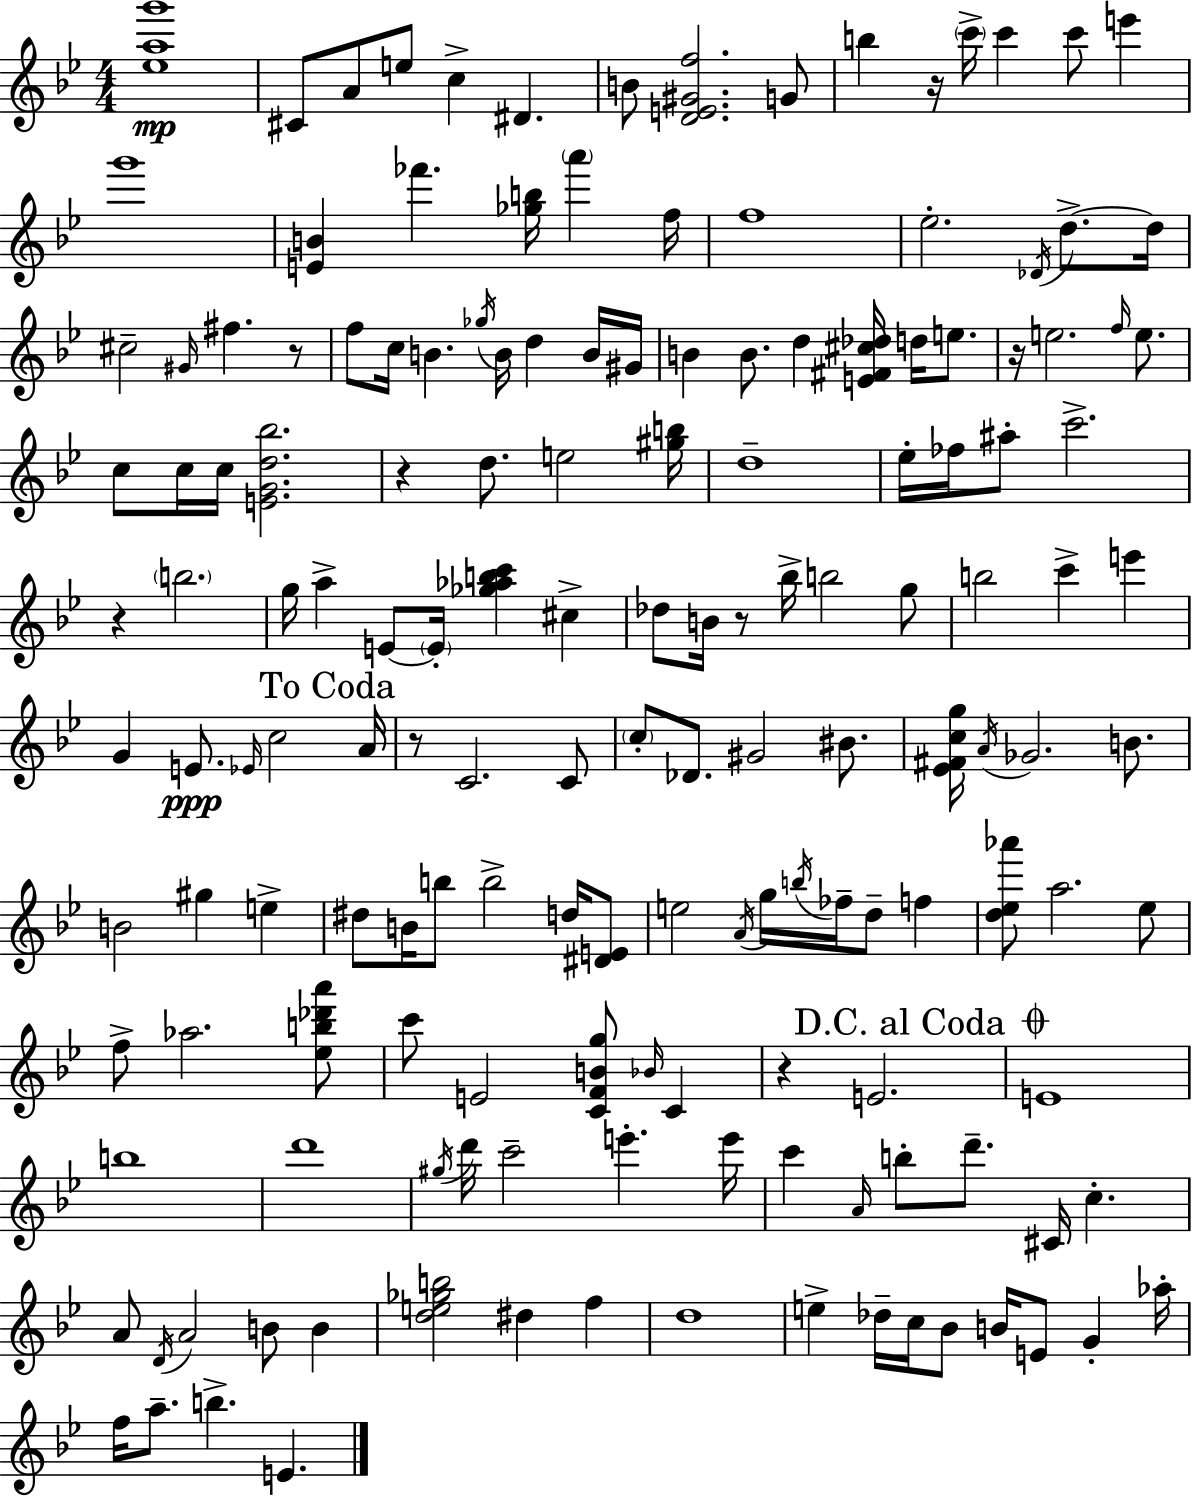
X:1
T:
M:4/4
L:1/8
K:Gm
!mp![eag']8 | ^C A =e !accent!=c2 ^D3 | =B [D=E^Gf]6 =G | =b2 z/2 !accent!c'/2 c'2 c' =e'2 |
g'8 | [=E=B]2 _f'3 [_g=b]/2 a'2 =f/2 | f8 | .e6 {/_D/2} !accent!=d3/2- =d/2 |
!tenuto!^c4 {^G/2} ^f3 z | f c/2 =B3 {/_g/2} =B/2 d2 =B/2 ^G/2 | =B2 =B3/2 d2 [=E^F^c_d]/2 =d/2 =e3/2 | z/2 =e6 {f/2} =e3/2 |
c c/2 c/2 [=EGdb]6 | z2 d3/2 =e4 [^g=b]/2 | !tenuto!d8 | .e/2 _f/2 .^a !accent!c'6 |
z2 =b6 | g/2 !accent!a2 =E- .=E/2 [_g_a=bc']2 !accent!^c2 | _d =B/2 z !accent!_b/2 =b4 g | =b4 !accent!c'2 =e'2 |
G2 !ppp!=E3/2 {_E/2} c4 A/2 "^To Coda"| z C6 C | .c _D3/2 ^G4 ^B3/2 | [E^Fcg]/2 {/A/2} _G6 =B3/2 |
=B4 ^g2 !accent!=e2 | ^d =B/2 =b !accent!=b4 =d/2 [^D=E] | =e4 {/A/2} g/2 {/=b/2} !tenuto!_f/2 !tenuto!d =f2 | [de_a'] =a6 e |
!accent!f _a6 [e=b_d'=a'] | c' =E4 [CF=Bg] {_B/2} C2 | z2 =E6 "^D.C. al Coda"| !coda!=E8 |
=b8 | d'8 | {/^g/2} d'/2 !tenuto!c'4 .=e'3 =e'/2 | c'2 {A/2} .=b !tenuto!d'3/2 ^C/2 .=c3 |
A {/D/2} A4 =B =B2 | [d=e_g=b]4 ^d2 f2 | d8 | !accent!=e2 !tenuto!_d/2 c/2 B =B/2 =E .G2 ._a/2 |
f/2 !tenuto!a3/2 !accent!=b3 =E3 |]